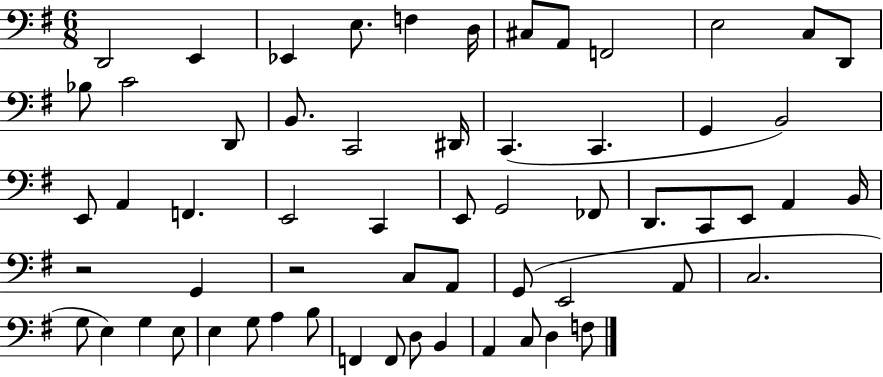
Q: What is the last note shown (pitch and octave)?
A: F3